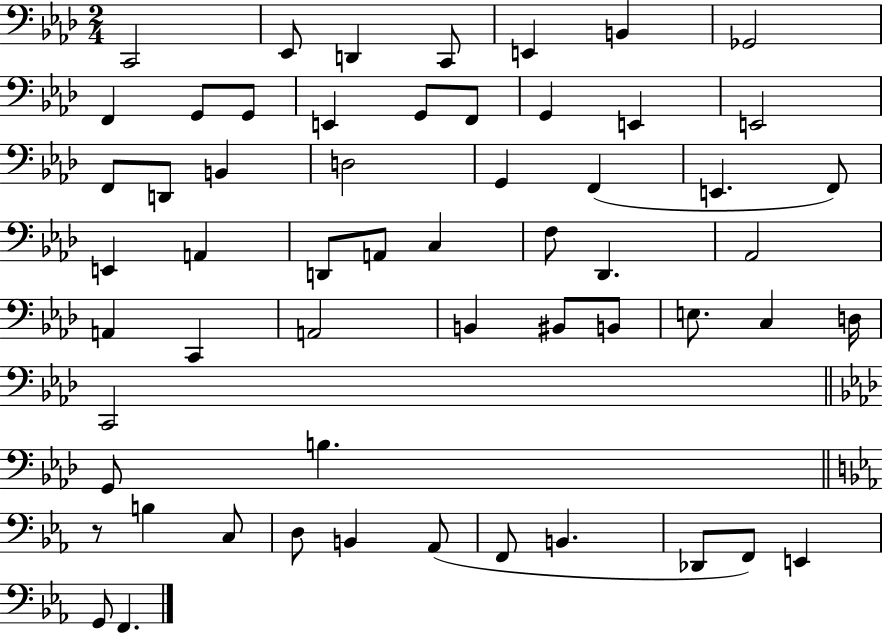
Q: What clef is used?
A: bass